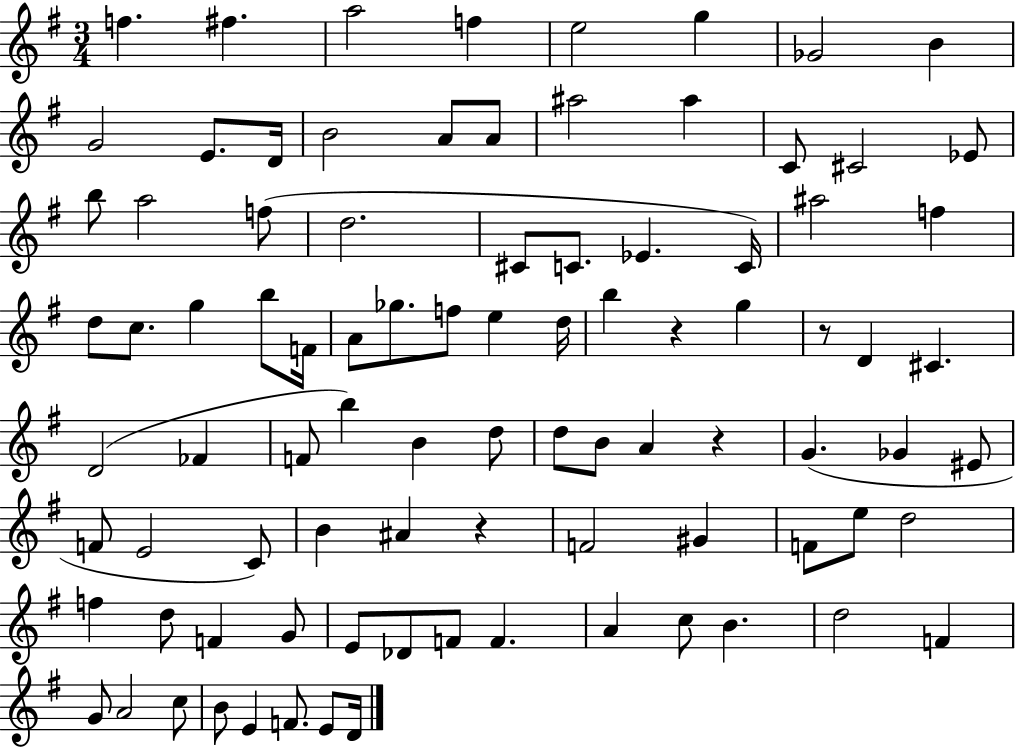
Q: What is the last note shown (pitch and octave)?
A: D4